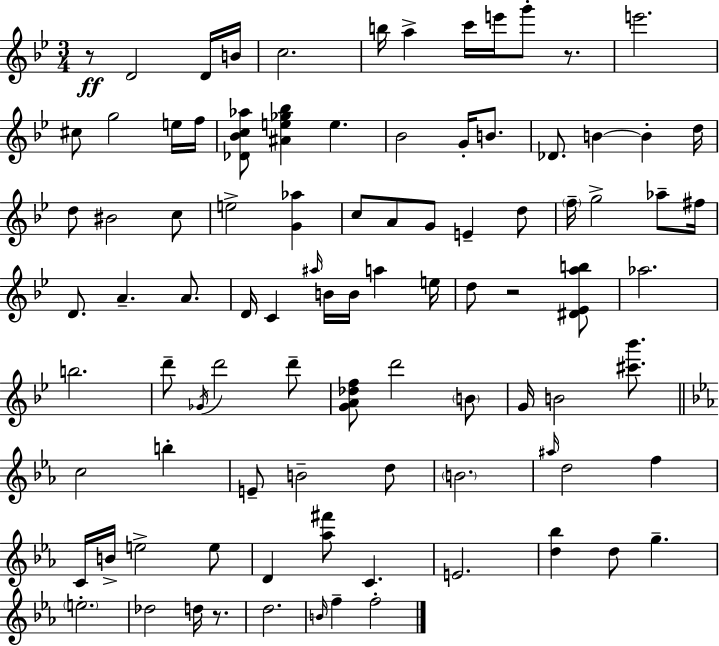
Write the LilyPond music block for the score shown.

{
  \clef treble
  \numericTimeSignature
  \time 3/4
  \key g \minor
  r8\ff d'2 d'16 b'16 | c''2. | b''16 a''4-> c'''16 e'''16 g'''8-. r8. | e'''2. | \break cis''8 g''2 e''16 f''16 | <des' bes' c'' aes''>8 <ais' e'' ges'' bes''>4 e''4. | bes'2 g'16-. b'8. | des'8. b'4~ b'4-. d''16 | \break d''8 bis'2 c''8 | e''2-> <g' aes''>4 | c''8 a'8 g'8 e'4-- d''8 | \parenthesize f''16-- g''2-> aes''8-- fis''16 | \break d'8. a'4.-- a'8. | d'16 c'4 \grace { ais''16 } b'16 b'16 a''4 e''16 | d''8 r2 <dis' ees' a'' b''>8 | aes''2. | \break b''2. | d'''8-- \acciaccatura { ges'16 } d'''2 d'''8-- | <g' a' des'' f''>8 d'''2 \parenthesize b'8 | g'16 b'2 <cis''' bes'''>8. | \break \bar "||" \break \key ees \major c''2 b''4-. | e'8-- b'2-- d''8 | \parenthesize b'2. | \grace { ais''16 } d''2 f''4 | \break c'16 b'16-> e''2-> e''8 | d'4 <aes'' fis'''>8 c'4. | e'2. | <d'' bes''>4 d''8 g''4.-- | \break \parenthesize e''2.-. | des''2 d''16 r8. | d''2. | \grace { b'16 } f''4-- f''2-. | \break \bar "|."
}